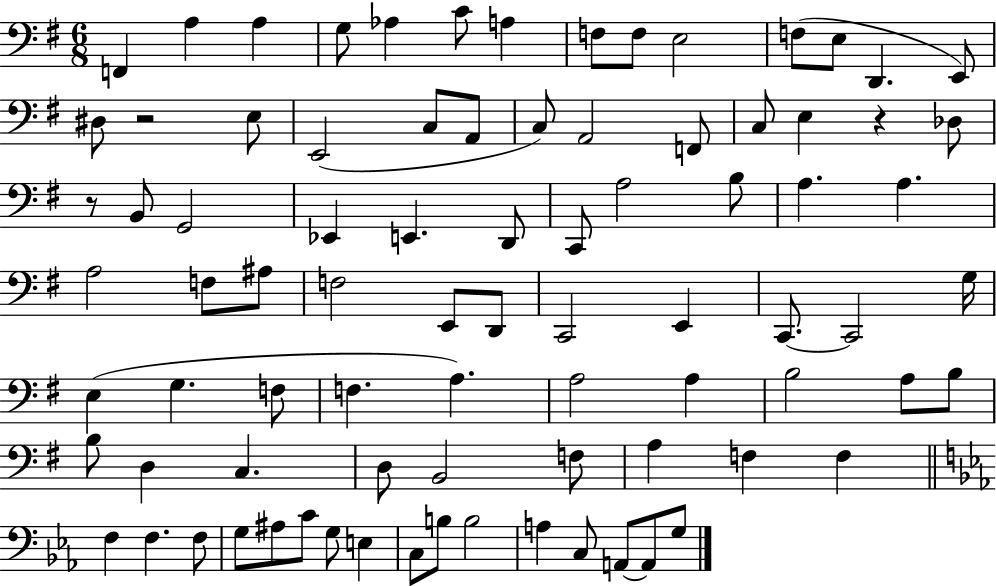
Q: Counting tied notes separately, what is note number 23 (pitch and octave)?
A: C3